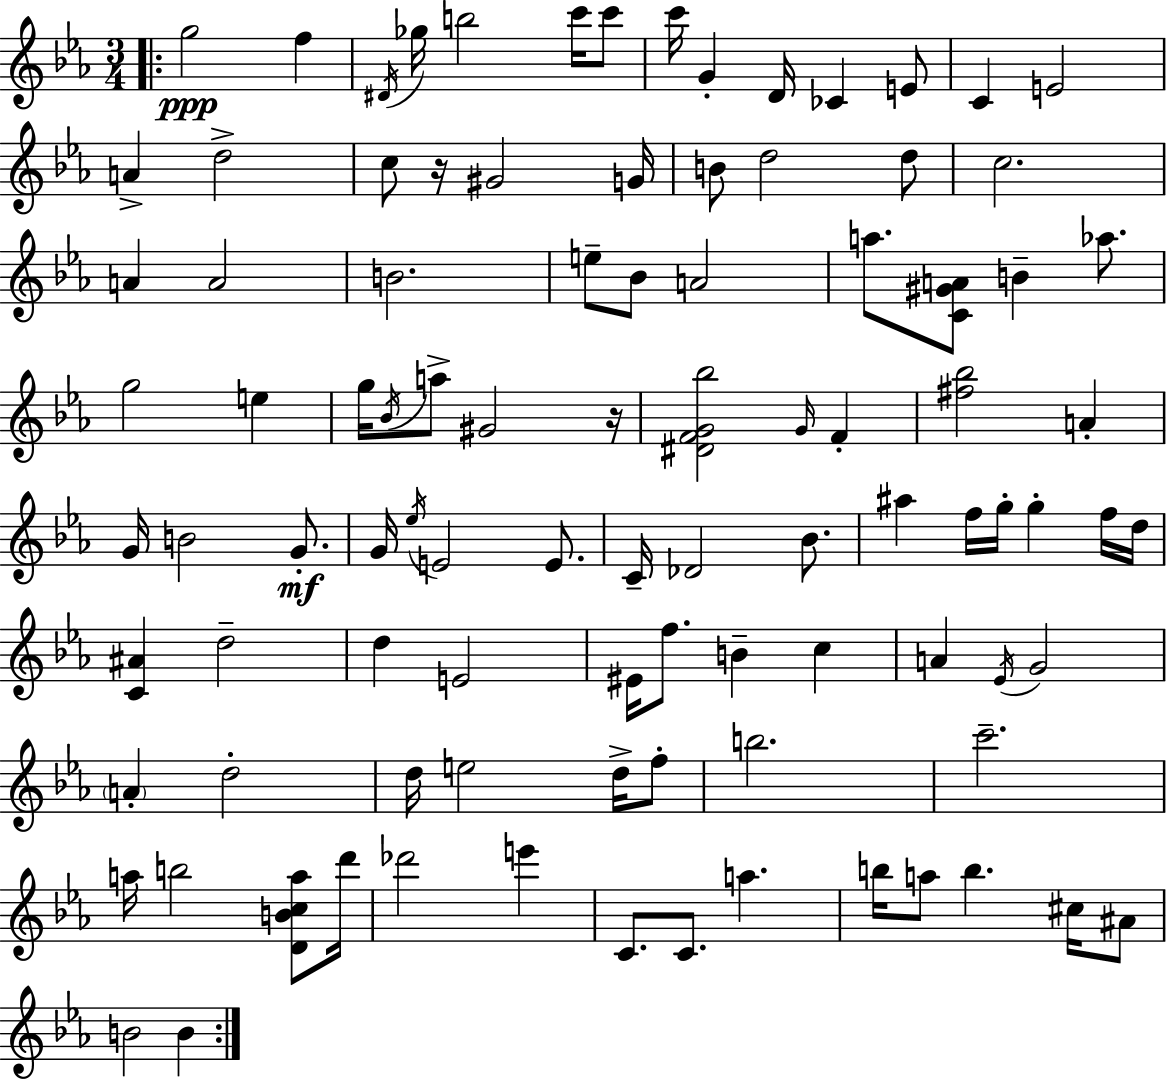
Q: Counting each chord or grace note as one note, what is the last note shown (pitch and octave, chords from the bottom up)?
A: B4